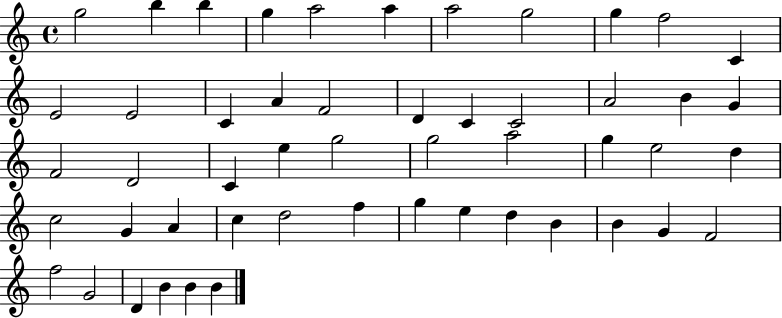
{
  \clef treble
  \time 4/4
  \defaultTimeSignature
  \key c \major
  g''2 b''4 b''4 | g''4 a''2 a''4 | a''2 g''2 | g''4 f''2 c'4 | \break e'2 e'2 | c'4 a'4 f'2 | d'4 c'4 c'2 | a'2 b'4 g'4 | \break f'2 d'2 | c'4 e''4 g''2 | g''2 a''2 | g''4 e''2 d''4 | \break c''2 g'4 a'4 | c''4 d''2 f''4 | g''4 e''4 d''4 b'4 | b'4 g'4 f'2 | \break f''2 g'2 | d'4 b'4 b'4 b'4 | \bar "|."
}